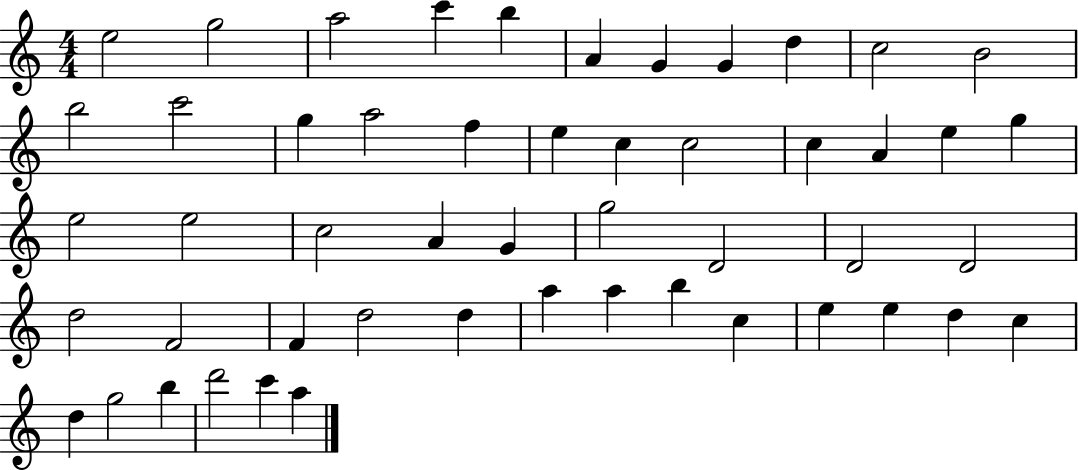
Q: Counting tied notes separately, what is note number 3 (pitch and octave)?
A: A5